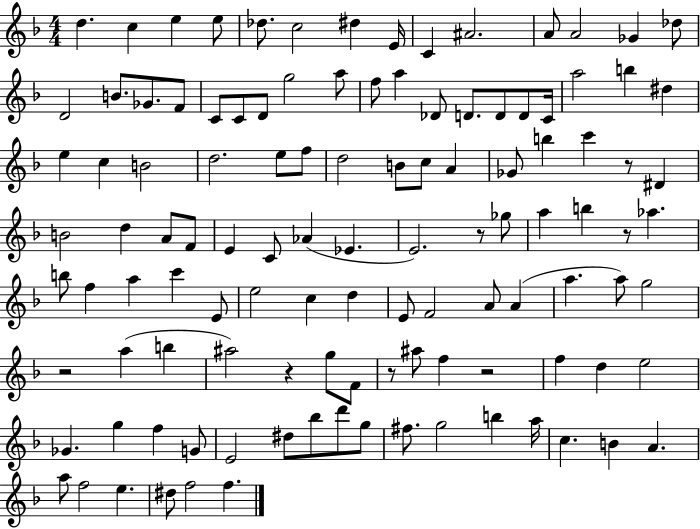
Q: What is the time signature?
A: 4/4